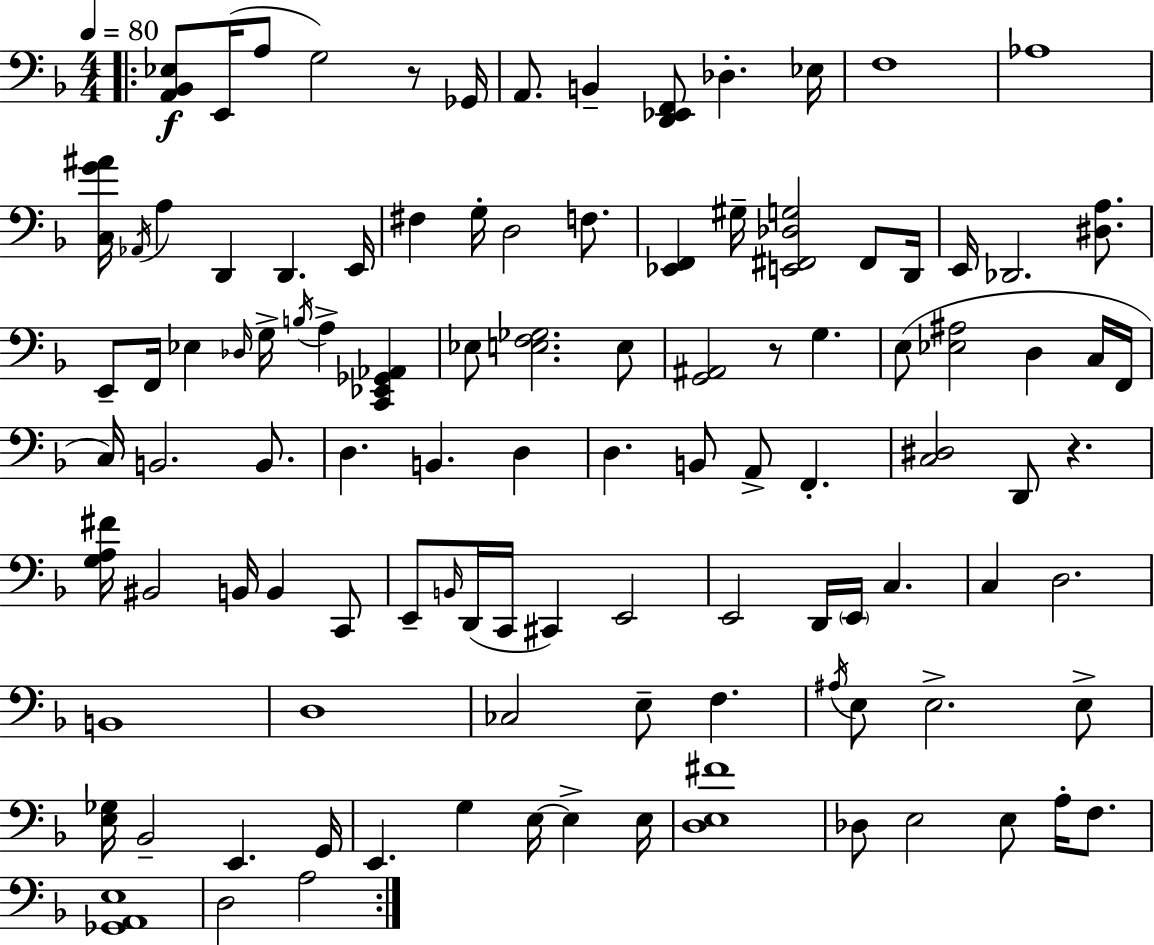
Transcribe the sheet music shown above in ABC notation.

X:1
T:
M:4/4
L:1/8
Q:1/4=80
K:Dm clef=bass
|: !f![A,,B,,_E,] (=E,,/2 A, G,4) z _G,,/2 | A,,3/2 !tenuto!=B,,2 [D,,_E,,F,,] ._D,3 _E,/2 | F,8 | _A,8 |
[C,G^A]/2 {/_A,,/2} =A,2 D,,2 D,,3 E,,/2 | ^F,2 .G,/2 D,4 =F,3/2 | [_E,,F,,]2 !tenuto!^G,/2 [=E,,^F,,_D,=G,]4 ^F,, =D,,/2 | E,,/2 _D,,6 [^D,A,]3/2 |
!tenuto!E,, F,,/2 _E,2 {_D,/2} !accent!G,/2 {/=B,/2} !accent!A,2 [C,,_E,,_G,,_A,,]2 | _E, [=E,F,_G,]6 =E, | [G,,^A,,]4 z G,3 | (E, [_E,^A,]4 D,2 C,/2 F,,/2 |
C,/2) =B,,6 =B,,3/2 | D,3 =B,,3 D,2 | D,3 =B,, !accent!A,, .F,,3 | [C,^D,]4 =D,, z3 |
[G,A,^F]/2 ^B,,4 =B,,/2 =B,,2 C,, | !tenuto!E,, {=B,,/2} (D,,/2 C,,/2 ^C,,2) E,,4 | E,,4 D,,/2 E,,/2 C,3 | C,2 D,6 |
=B,,8 | D,8 | _C,4 !tenuto!E, F,3 | {/^A,/2} E, !accent!E,6 !accent!E, |
[E,_G,]/2 !tenuto!B,,4 E,,3 =G,,/2 | E,,3 G,2 E,/2- !accent!E,2 E,/2 | [D,E,^F]8 | _D, E,4 E, .A,/2 F,3/2 |
[_G,,A,,E,]8 | D,4 A,4 :|